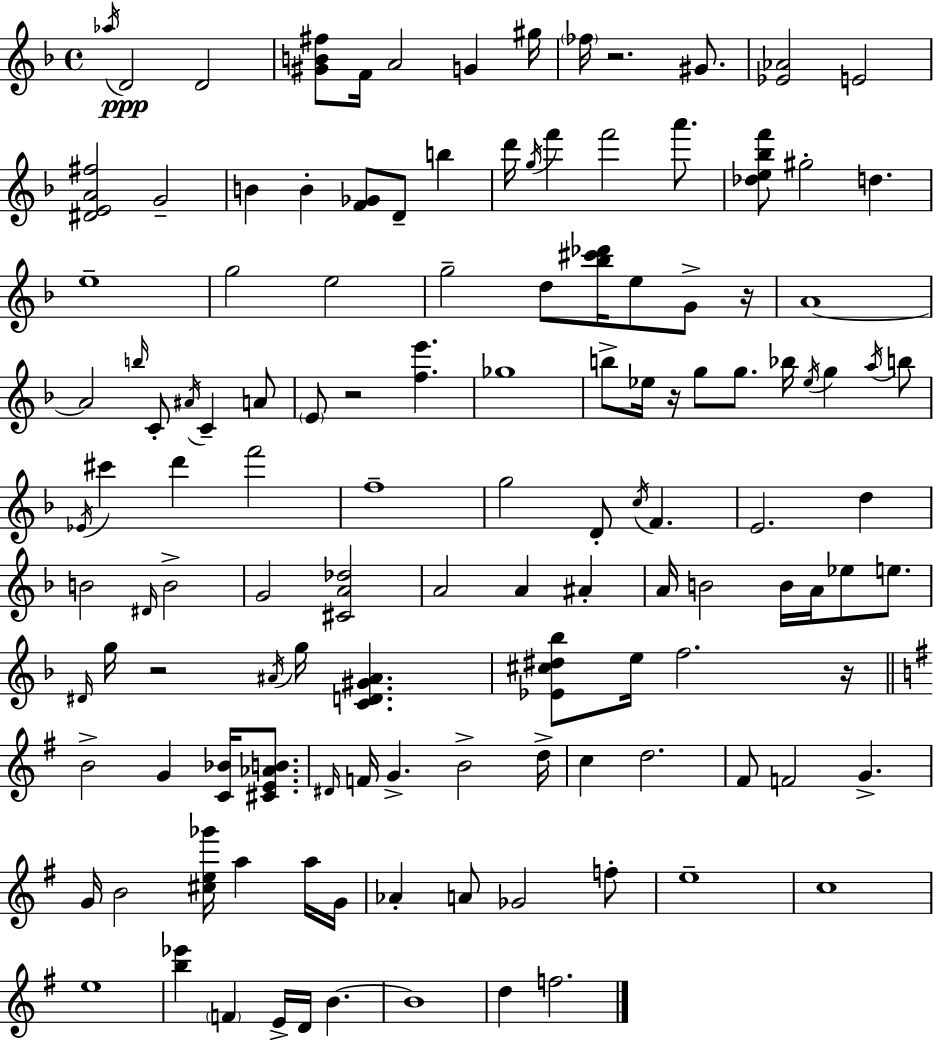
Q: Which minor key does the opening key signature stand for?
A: D minor